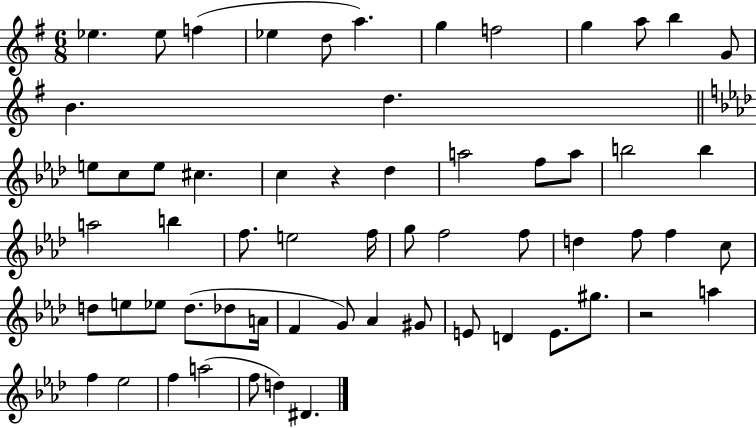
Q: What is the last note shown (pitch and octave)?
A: D#4